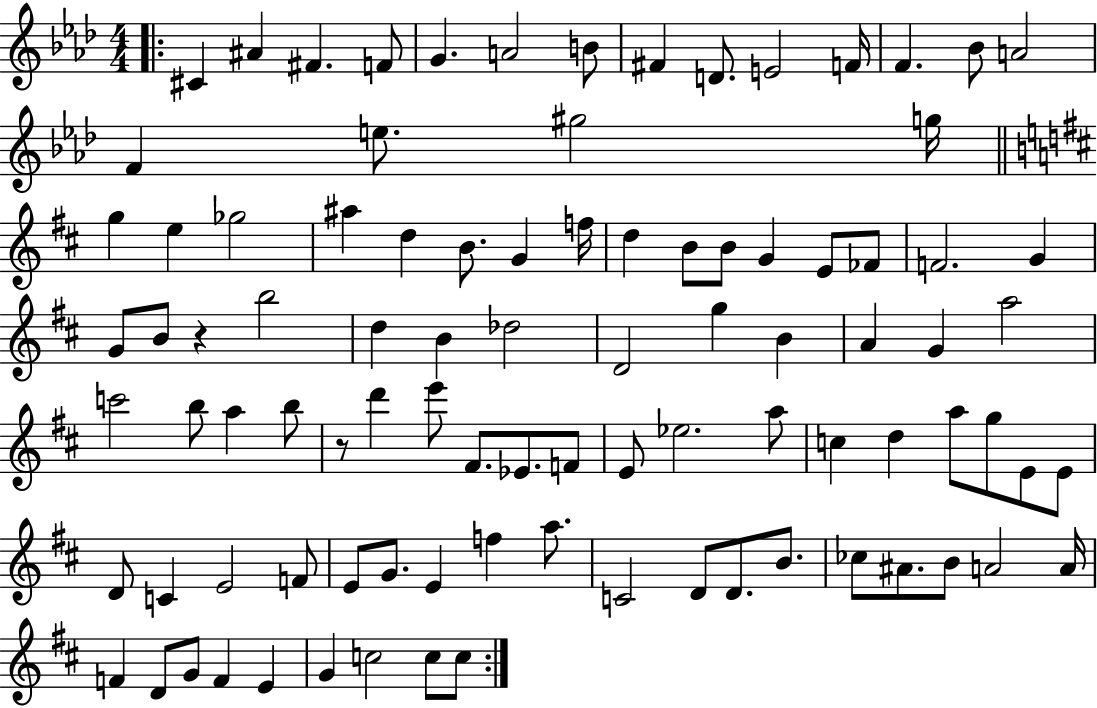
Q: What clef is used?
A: treble